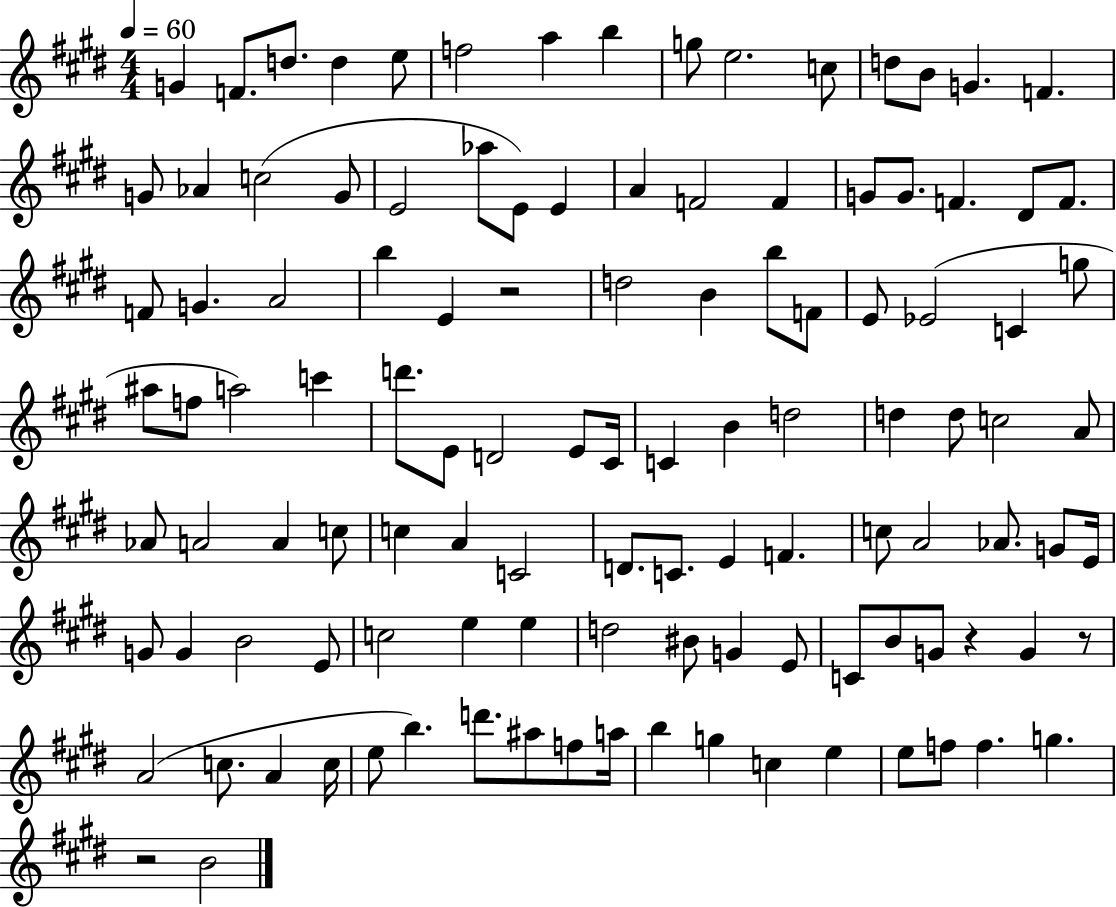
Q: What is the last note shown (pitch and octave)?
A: B4